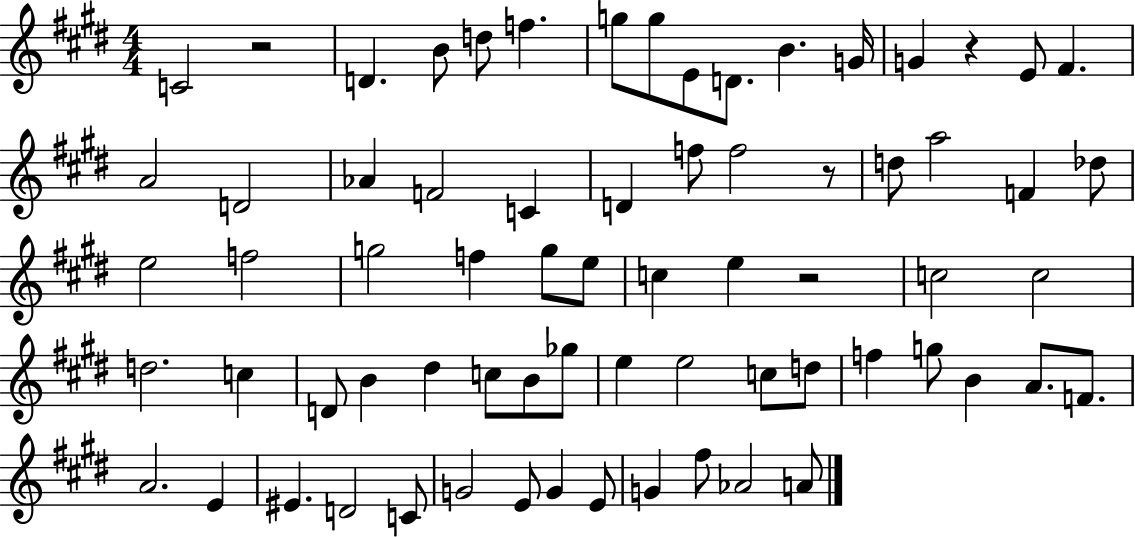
X:1
T:
M:4/4
L:1/8
K:E
=C4 z4 | =D3 B =d =f3 | =g =g E =D3/2 B3 =G/2 | =G2 z2 E F3 |
A4 =D4 | _A2 =F4 =C2 | =D2 =f =f4 z | =d a4 =F2 _d |
e4 =f4 | =g4 =f2 =g e | =c2 e2 z4 | =c4 =c4 |
=d6 =c2 | =D B2 ^d2 =c B _g | e2 e4 =c =d | =f2 =g B2 A3/2 =F3/2 |
A6 E2 | ^E3 =D4 =C | =G4 E =G2 E | =G2 f _A4 =A |]